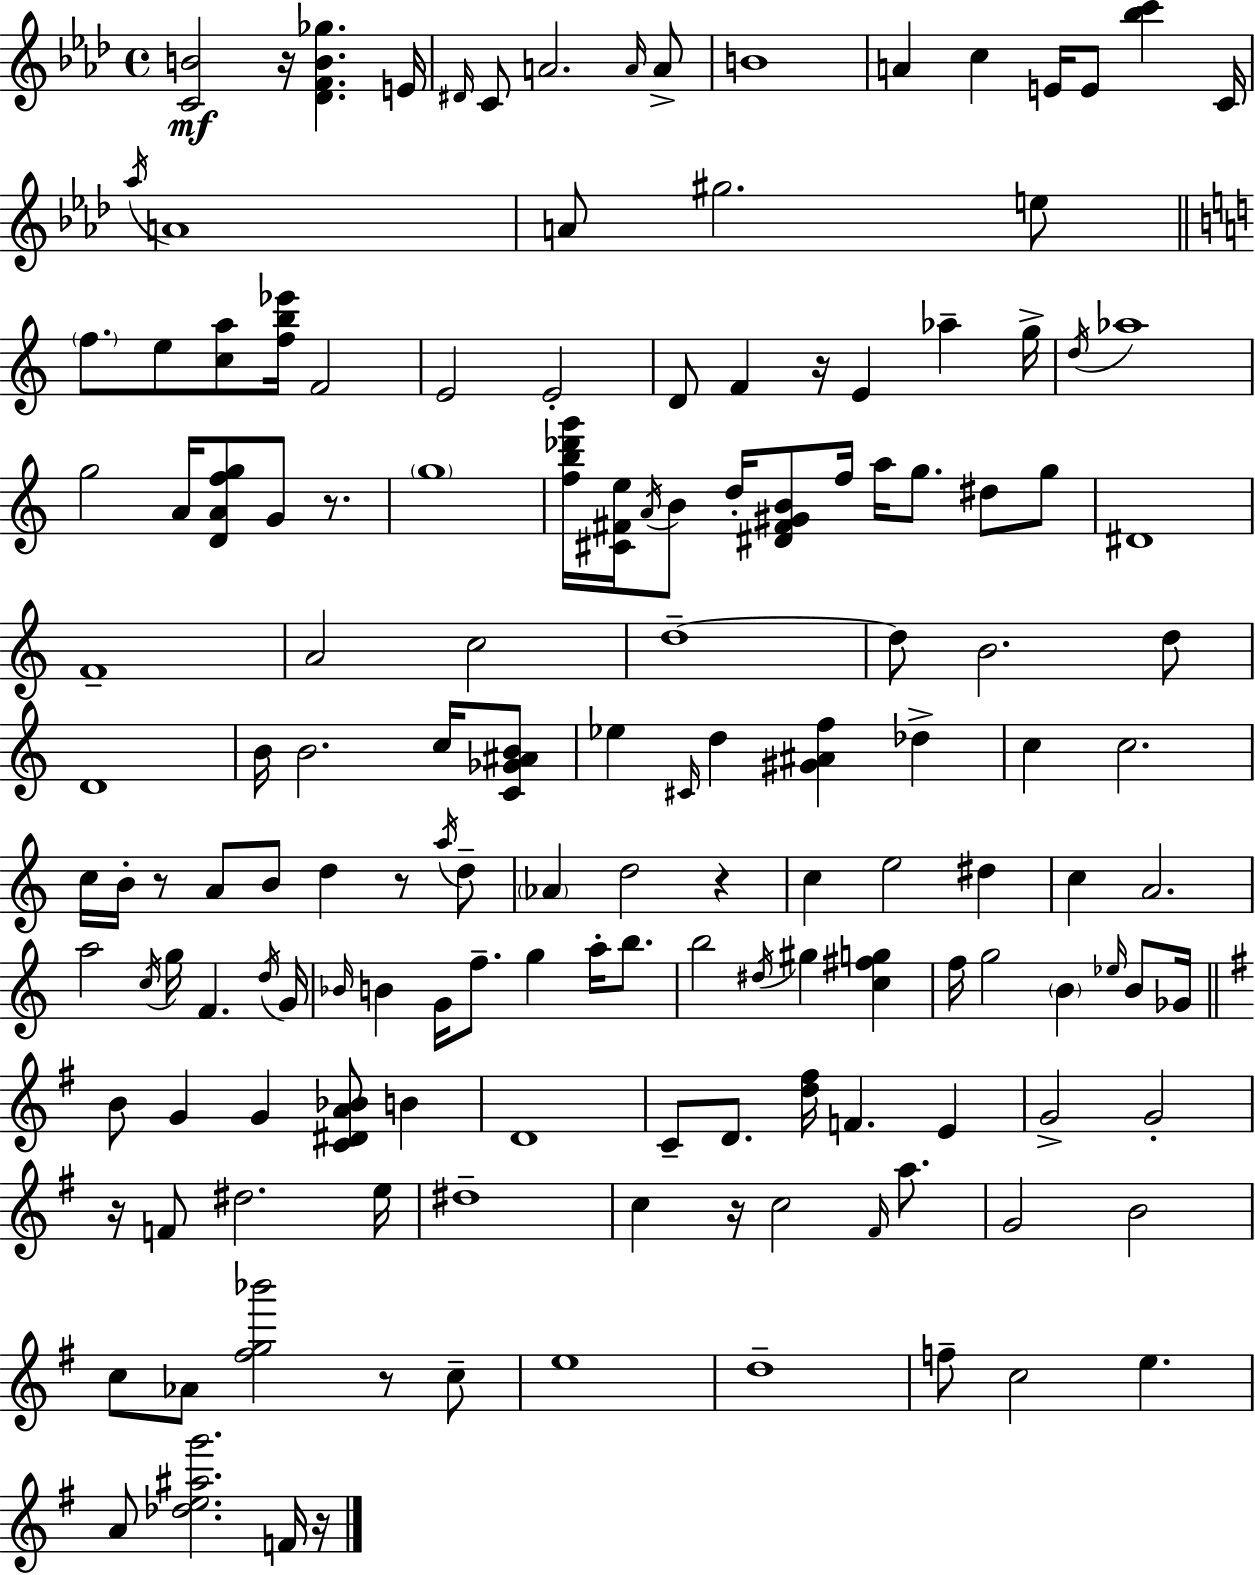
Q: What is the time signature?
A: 4/4